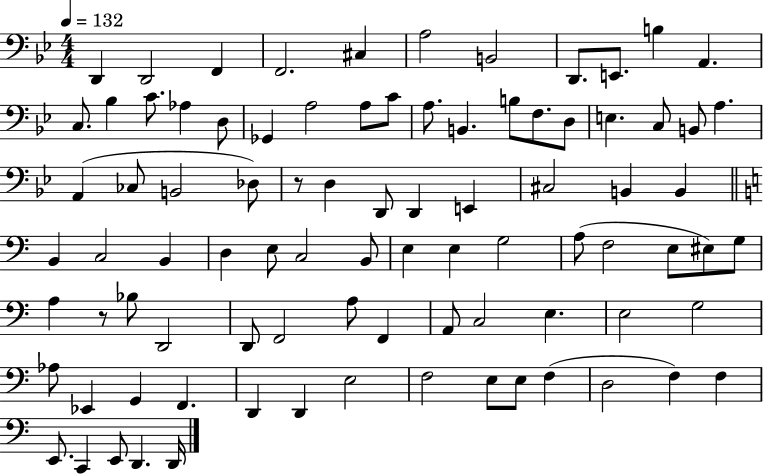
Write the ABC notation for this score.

X:1
T:
M:4/4
L:1/8
Q:1/4=132
K:Bb clef=bass
D,,2 D,,4 F,,2 | F,,6 ^C,2 | A,4 =B,,4 | D,,3/2 =E,,3/2 =B,2 A,,3 |
C,3/2 B,2 C3/2 _A,2 D, | _G,,2 A,4 A, C | A,3/2 =B,,3 =B, F,3/2 D, | =E,3 C, =B,, A,3 |
(A,,2 _C, =B,,4 _D,) | z D,2 D,, D,,2 =E,,2 | ^C,4 =B,,2 =B,,2 ||
K:C clef=bass
B,,2 C,4 B,,2 | D,2 E, C,4 B,, | E,2 E,2 G,4 | (A, F,4 E, ^E,) G, |
A,2 z _B, D,,4 | D,, F,,4 A, F,,2 | A,, C,4 E,3 | E,4 G,4 |
_A, _E,,2 G,,2 F,,3 | D,,2 D,,2 E,4 | F,4 E, E, (F,2 | D,4 F,2) F,2 |
E,,3/2 C,,2 E,, D,,3 D,,/2 |]